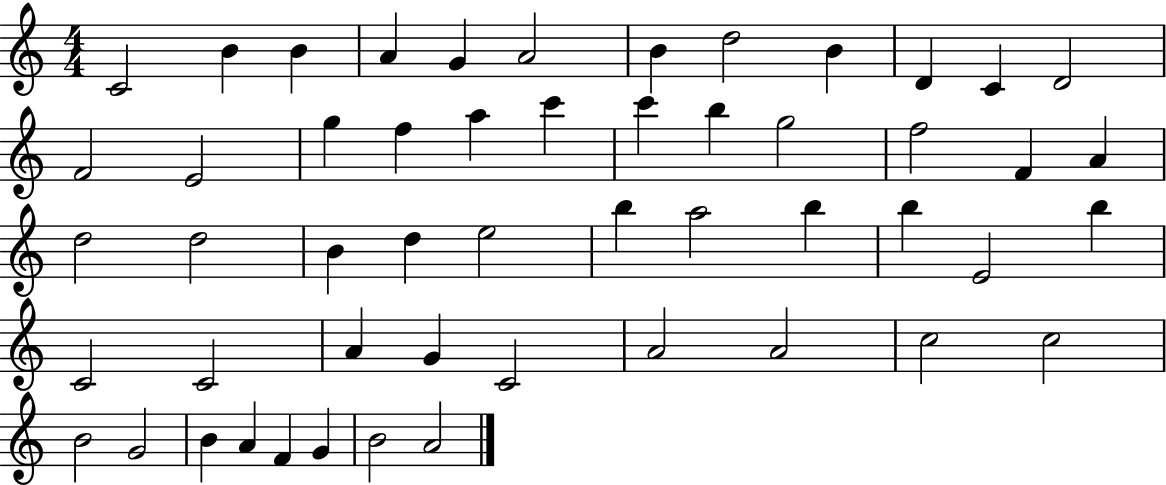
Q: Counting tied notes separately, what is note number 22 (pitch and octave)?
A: F5